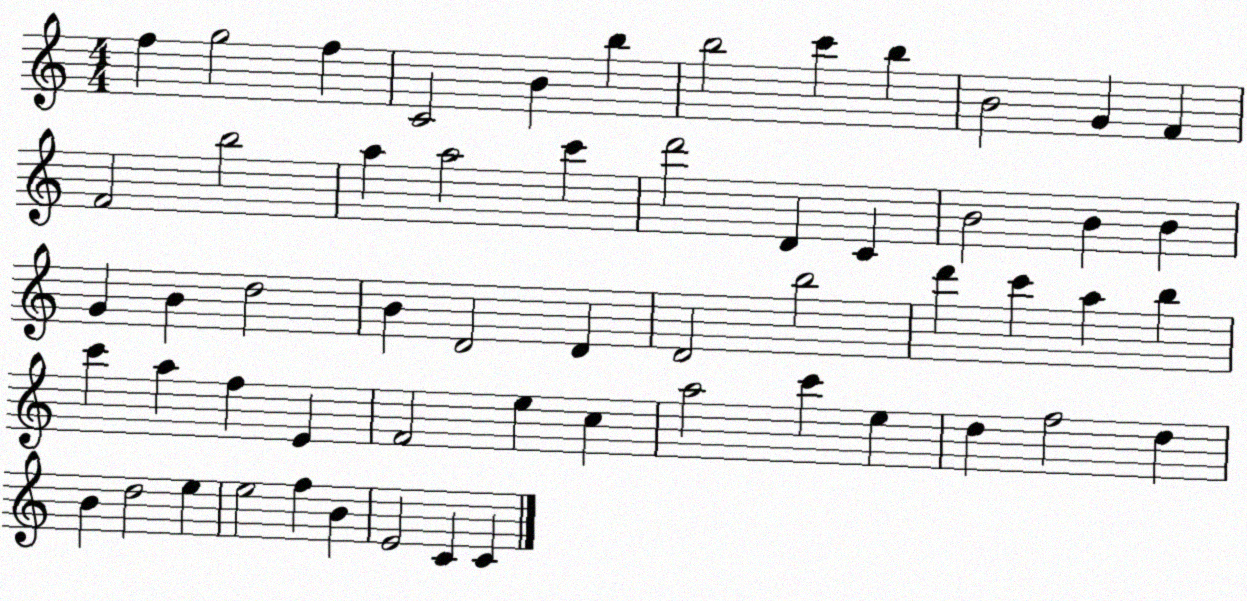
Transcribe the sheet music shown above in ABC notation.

X:1
T:
M:4/4
L:1/8
K:C
f2 g4 f2 | C4 B2 b2 | b4 c'2 b2 | B4 G2 F2 |
F4 b4 | a2 a4 c'2 | d'4 D2 C2 | B4 B2 B2 |
G2 B2 d4 | B2 D4 D2 | D4 b4 | d'2 c'2 a2 b2 |
c'2 a2 f2 E2 | F4 e2 c2 | a4 c'2 e2 | d2 f4 d2 |
B2 d4 e2 | e4 f2 B2 | E4 C2 C2 |]